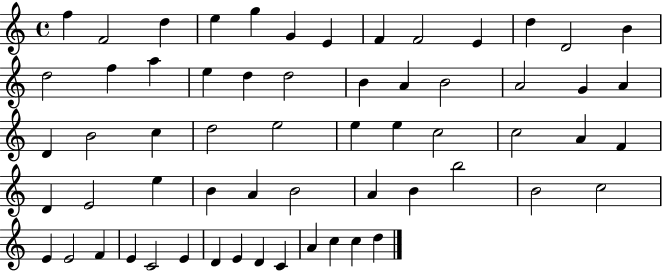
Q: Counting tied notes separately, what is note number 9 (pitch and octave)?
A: F4